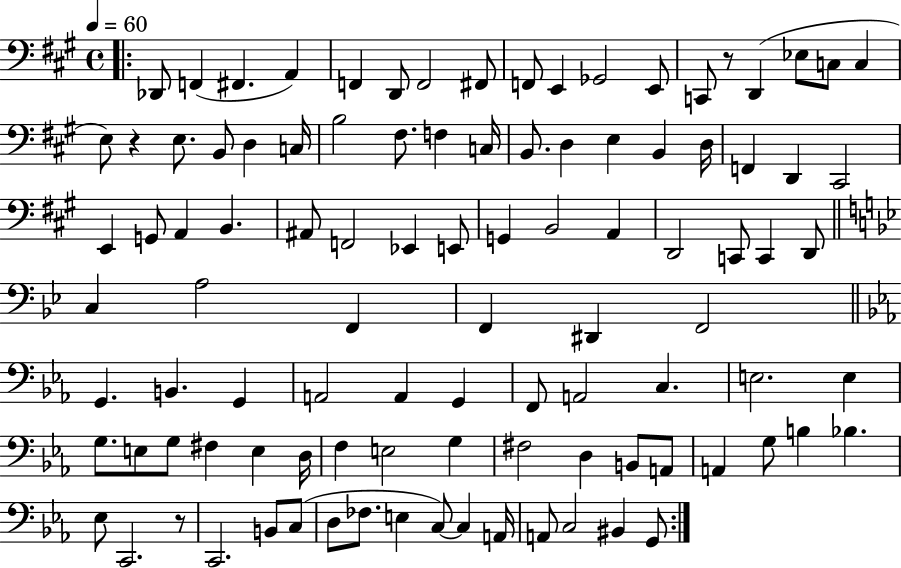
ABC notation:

X:1
T:
M:C
L:1/8
Q:1/4=60
K:A clef=bass
|: _D,, (=F,,2 ^F,,3 A,,2) | =F,,2 D,, =F,,4 ^F,, | =F,, E,,2 _G,,4 E,, | =C,, z (D,,2 _E, =C, =C,2 |
E,) z2 E,3/2 B,, D,2 =C,/2 | B,4 F,3/2 =F,2 =C,/2 | B,,3/2 D,2 E,2 B,,2 D,/2 | =F,,2 D,,2 C,,4 |
E,,2 =G,, A,,2 B,,3 | ^A,, =F,,4 _E,,2 =E,, | =G,,2 B,,4 A,,2 | D,,4 =C,, =C,,2 D,, ||
K:Gm clef=bass
C,2 A,4 F,,2 | F,,2 ^D,,2 F,,4 ||
K:Eb clef=bass
G,,3 =B,,3 G,,2 | =A,,4 =A,,2 G,,2 | F,, =A,,4 C,3 | =E,6 =E,2 |
G,3/2 =E, G, ^F,2 =E,2 D,/2 | F,2 =E,4 G,2 | ^F,4 D,2 =B,, =A,, | =A,,2 G, =B,2 _B,3 |
E, C,,6 z | C,,6 =B,, (C, | D, _F,3/2 =E,2 C,-) C,2 =A,,/2 | =A,, C,4 ^B,,2 G,, :|